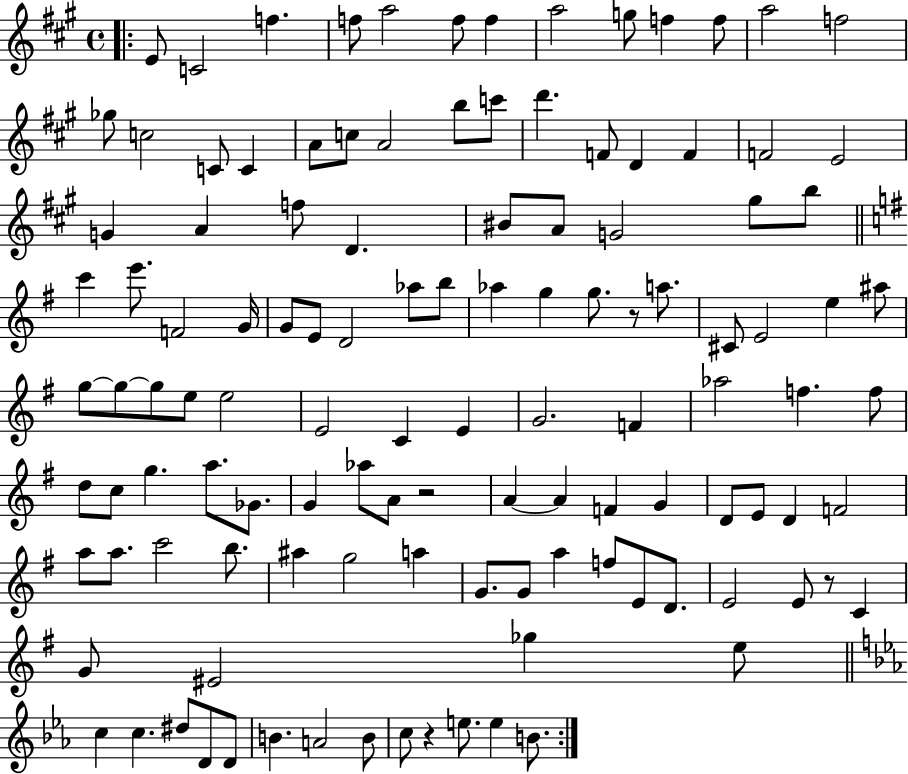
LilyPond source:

{
  \clef treble
  \time 4/4
  \defaultTimeSignature
  \key a \major
  \repeat volta 2 { \bar ".|:" e'8 c'2 f''4. | f''8 a''2 f''8 f''4 | a''2 g''8 f''4 f''8 | a''2 f''2 | \break ges''8 c''2 c'8 c'4 | a'8 c''8 a'2 b''8 c'''8 | d'''4. f'8 d'4 f'4 | f'2 e'2 | \break g'4 a'4 f''8 d'4. | bis'8 a'8 g'2 gis''8 b''8 | \bar "||" \break \key e \minor c'''4 e'''8. f'2 g'16 | g'8 e'8 d'2 aes''8 b''8 | aes''4 g''4 g''8. r8 a''8. | cis'8 e'2 e''4 ais''8 | \break g''8~ g''8~ g''8 e''8 e''2 | e'2 c'4 e'4 | g'2. f'4 | aes''2 f''4. f''8 | \break d''8 c''8 g''4. a''8. ges'8. | g'4 aes''8 a'8 r2 | a'4~ a'4 f'4 g'4 | d'8 e'8 d'4 f'2 | \break a''8 a''8. c'''2 b''8. | ais''4 g''2 a''4 | g'8. g'8 a''4 f''8 e'8 d'8. | e'2 e'8 r8 c'4 | \break g'8 eis'2 ges''4 e''8 | \bar "||" \break \key ees \major c''4 c''4. dis''8 d'8 d'8 | b'4. a'2 b'8 | c''8 r4 e''8. e''4 b'8. | }
}